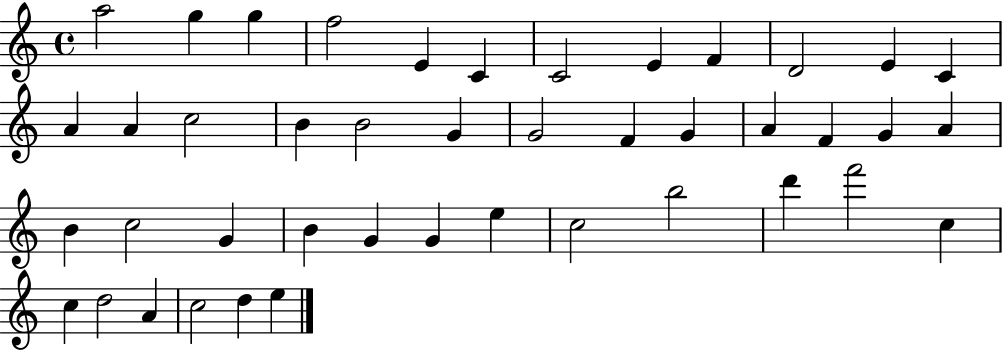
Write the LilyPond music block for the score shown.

{
  \clef treble
  \time 4/4
  \defaultTimeSignature
  \key c \major
  a''2 g''4 g''4 | f''2 e'4 c'4 | c'2 e'4 f'4 | d'2 e'4 c'4 | \break a'4 a'4 c''2 | b'4 b'2 g'4 | g'2 f'4 g'4 | a'4 f'4 g'4 a'4 | \break b'4 c''2 g'4 | b'4 g'4 g'4 e''4 | c''2 b''2 | d'''4 f'''2 c''4 | \break c''4 d''2 a'4 | c''2 d''4 e''4 | \bar "|."
}